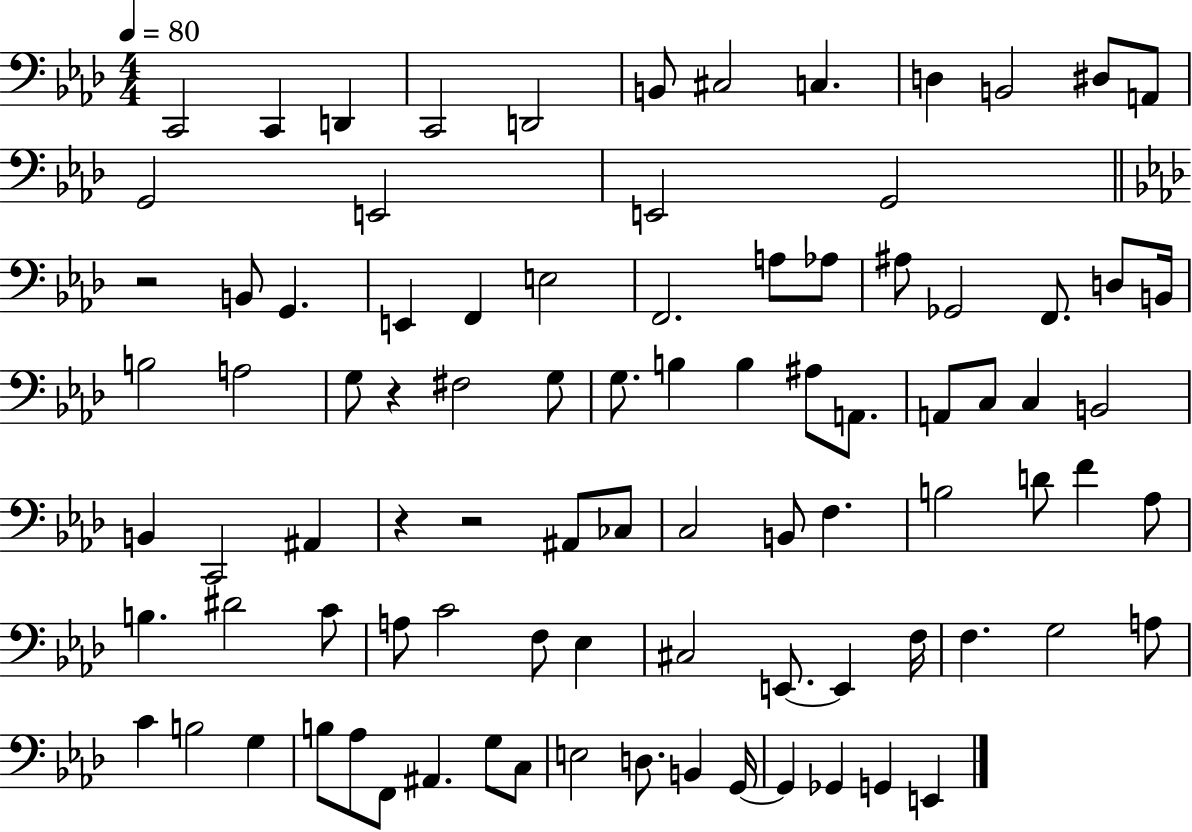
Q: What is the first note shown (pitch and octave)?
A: C2